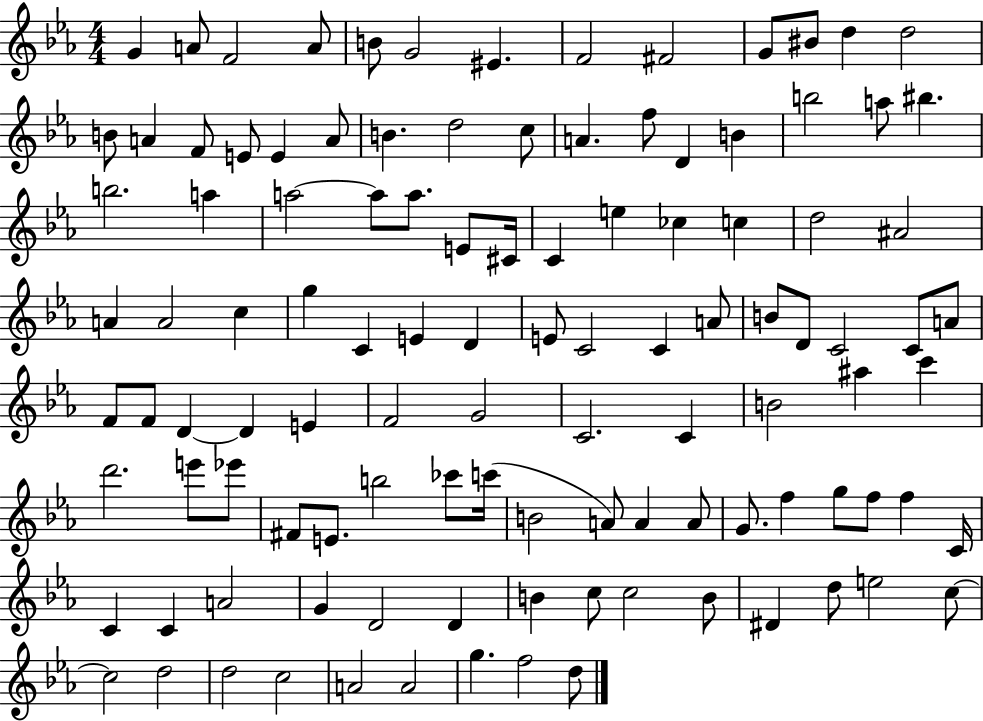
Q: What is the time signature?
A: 4/4